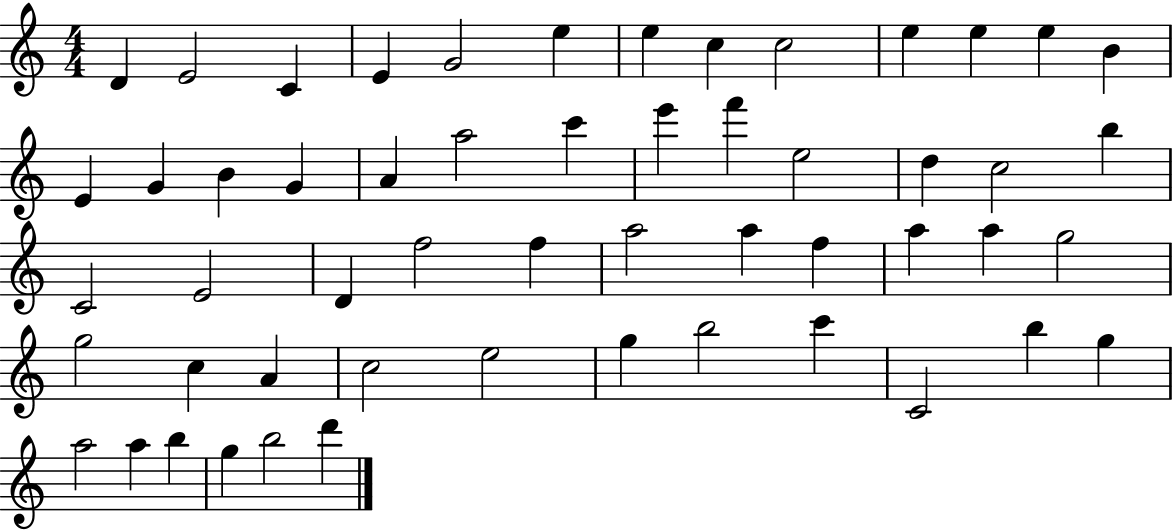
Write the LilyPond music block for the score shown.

{
  \clef treble
  \numericTimeSignature
  \time 4/4
  \key c \major
  d'4 e'2 c'4 | e'4 g'2 e''4 | e''4 c''4 c''2 | e''4 e''4 e''4 b'4 | \break e'4 g'4 b'4 g'4 | a'4 a''2 c'''4 | e'''4 f'''4 e''2 | d''4 c''2 b''4 | \break c'2 e'2 | d'4 f''2 f''4 | a''2 a''4 f''4 | a''4 a''4 g''2 | \break g''2 c''4 a'4 | c''2 e''2 | g''4 b''2 c'''4 | c'2 b''4 g''4 | \break a''2 a''4 b''4 | g''4 b''2 d'''4 | \bar "|."
}